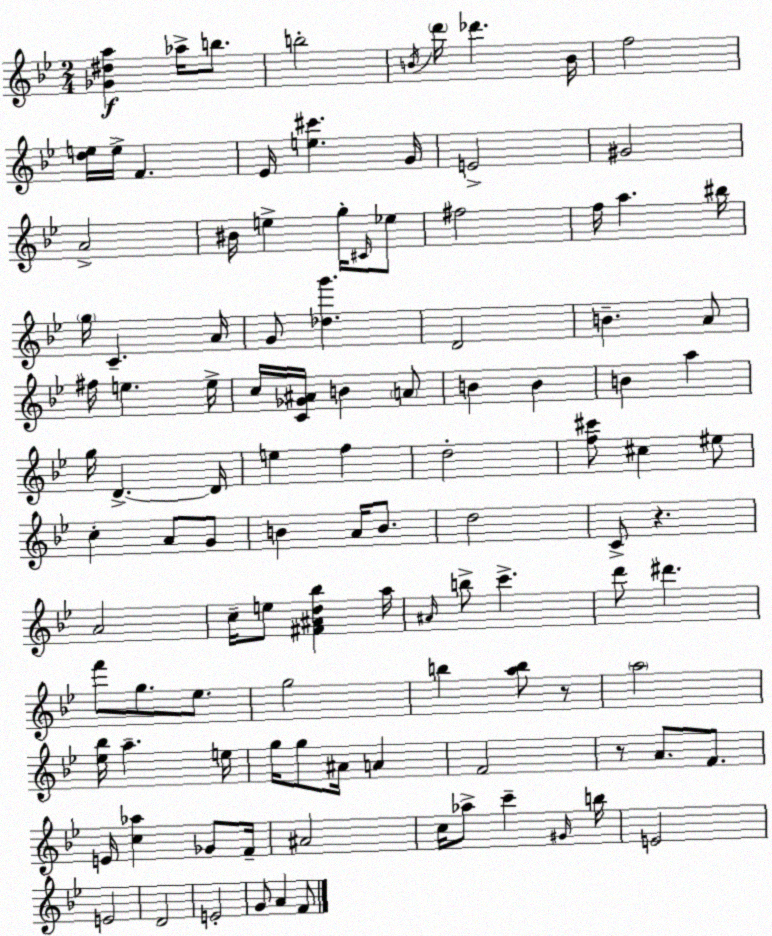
X:1
T:
M:2/4
L:1/8
K:Gm
!f![_G^da]2 !accent!_a/2 =b3/2 | .=b4 | {/=B/2} d'/2 _d'3 =B/2 | f4 |
[d=e]/2 !accent!=e/2 F3 | E/2 [=e^c']3 G/2 | !accent!=E4 | ^G4 |
!accent!A4 | ^B/2 !accent!=e2 .g/2 {^C/2} _e | ^f4 | f/2 a3 ^b/2 |
g/2 !tenuto!C3 A/2 | G [_dg']3 | D4 | !tenuto!=B3 A |
^f/2 =e3 !accent!=e/2 | c/2 [C_G^A]/2 =B2 =A | =B2 =B2 | =B2 a2 |
g/2 !accent!D3- D/2 | =e2 f2 | .d4 | [f^c'] ^c2 ^e |
.c2 A G | =B2 A/2 =B3/2 | d4 | !accent!C z3 |
A4 | !tenuto!c/2 =e [^F^Adb]2 =a/2 | {^A/2} !accent!=b !accent!c'3 | d' ^d'3 |
f' g3/2 e3/2 | g4 | =b2 [a=b] z | a4 |
[eb]/2 !tenuto!a3 =e/2 | g/2 g ^A/2 =A2 | F4 | z A3/2 F3/2 |
=E/2 [c_a]2 _G !tenuto!F/2 | ^A4 | c/2 !accent!_a !tenuto!c'2 {^G/2} =b/2 | =E4 |
=E4 | D4 | .=E4 | G A2 F |]